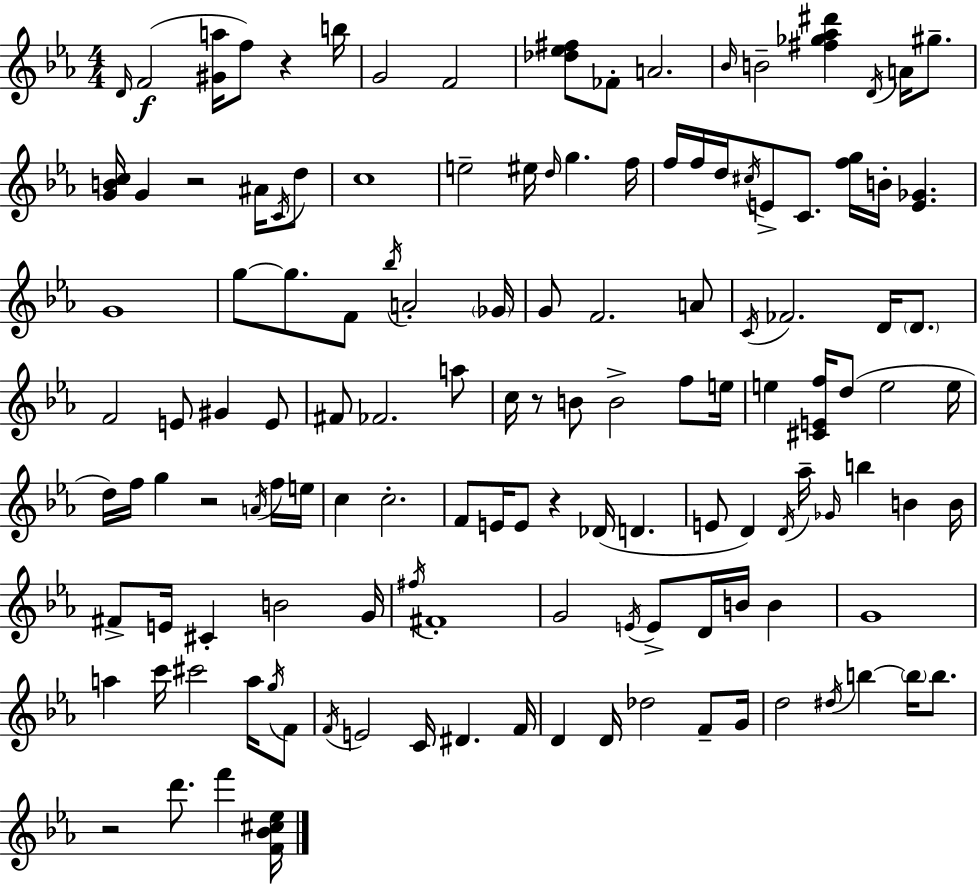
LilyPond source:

{
  \clef treble
  \numericTimeSignature
  \time 4/4
  \key c \minor
  \grace { d'16 }(\f f'2 <gis' a''>16 f''8) r4 b''16 | g'2 f'2 | <des'' ees'' fis''>8 fes'8-. a'2. | \grace { bes'16 } b'2-- <fis'' ges'' aes'' dis'''>4 \acciaccatura { d'16 } a'16 gis''8.-- | \break <g' b' c''>16 g'4 r2 ais'16 \acciaccatura { c'16 } d''8 | c''1 | e''2-- eis''16 \grace { d''16 } g''4. f''16 | f''16 f''16 d''16 \acciaccatura { cis''16 } e'8-> c'8. <f'' g''>16 b'16-. <e' ges'>4. | \break g'1 | g''8~ g''8. f'8 \acciaccatura { bes''16 } a'2-. \parenthesize ges'16 | g'8 f'2. a'8 | \acciaccatura { c'16 } fes'2. d'16 \parenthesize d'8. | \break f'2 e'8 gis'4 e'8 | fis'8 fes'2. a''8 | c''16 r8 b'8 b'2-> f''8 e''16 | e''4 <cis' e' f''>16 d''8( e''2 e''16 | \break d''16) f''16 g''4 r2 \acciaccatura { a'16 } f''16 e''16 | c''4 c''2.-. | f'8 e'16 e'8 r4 des'16( d'4. | e'8 d'4) \acciaccatura { d'16 } aes''16-- \grace { ges'16 } b''4 b'4 b'16 | \break fis'8-> e'16 cis'4-. b'2 g'16 | \acciaccatura { fis''16 } fis'1-. | g'2 \acciaccatura { e'16 } e'8-> d'16 b'16 b'4 | g'1 | \break a''4 c'''16 cis'''2 a''16 \acciaccatura { g''16 } f'8 | \acciaccatura { f'16 } e'2 c'16 dis'4. f'16 | d'4 d'16 des''2 f'8-- g'16 | d''2 \acciaccatura { dis''16 } b''4~ \parenthesize b''16 b''8. | \break r2 d'''8. f'''4 <f' bes' cis'' ees''>16 | \bar "|."
}